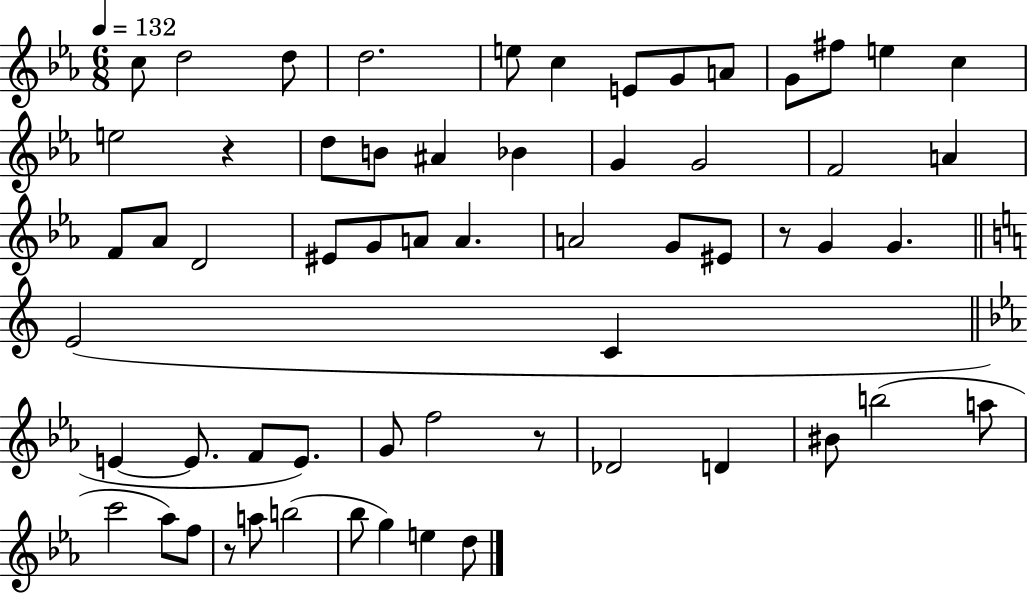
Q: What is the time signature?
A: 6/8